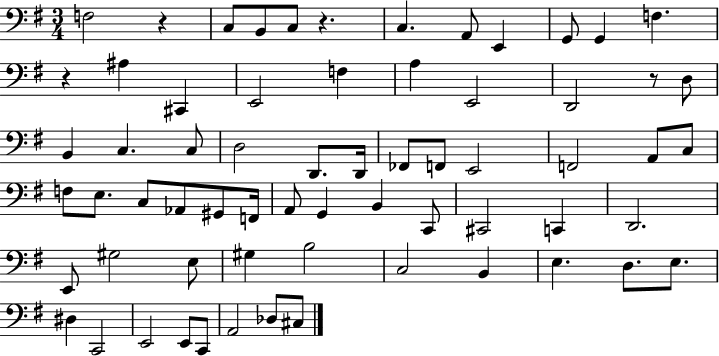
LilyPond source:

{
  \clef bass
  \numericTimeSignature
  \time 3/4
  \key g \major
  f2 r4 | c8 b,8 c8 r4. | c4. a,8 e,4 | g,8 g,4 f4. | \break r4 ais4 cis,4 | e,2 f4 | a4 e,2 | d,2 r8 d8 | \break b,4 c4. c8 | d2 d,8. d,16 | fes,8 f,8 e,2 | f,2 a,8 c8 | \break f8 e8. c8 aes,8 gis,8 f,16 | a,8 g,4 b,4 c,8 | cis,2 c,4 | d,2. | \break e,8 gis2 e8 | gis4 b2 | c2 b,4 | e4. d8. e8. | \break dis4 c,2 | e,2 e,8 c,8 | a,2 des8 cis8 | \bar "|."
}